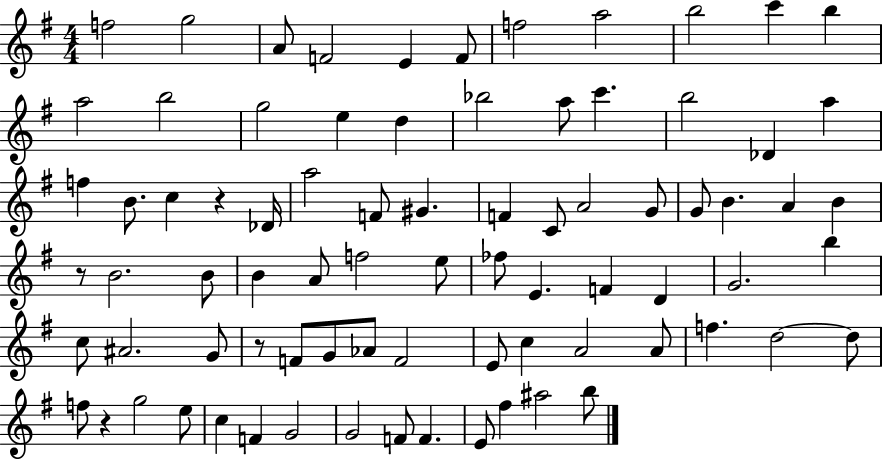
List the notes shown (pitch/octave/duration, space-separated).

F5/h G5/h A4/e F4/h E4/q F4/e F5/h A5/h B5/h C6/q B5/q A5/h B5/h G5/h E5/q D5/q Bb5/h A5/e C6/q. B5/h Db4/q A5/q F5/q B4/e. C5/q R/q Db4/s A5/h F4/e G#4/q. F4/q C4/e A4/h G4/e G4/e B4/q. A4/q B4/q R/e B4/h. B4/e B4/q A4/e F5/h E5/e Fb5/e E4/q. F4/q D4/q G4/h. B5/q C5/e A#4/h. G4/e R/e F4/e G4/e Ab4/e F4/h E4/e C5/q A4/h A4/e F5/q. D5/h D5/e F5/e R/q G5/h E5/e C5/q F4/q G4/h G4/h F4/e F4/q. E4/e F#5/q A#5/h B5/e